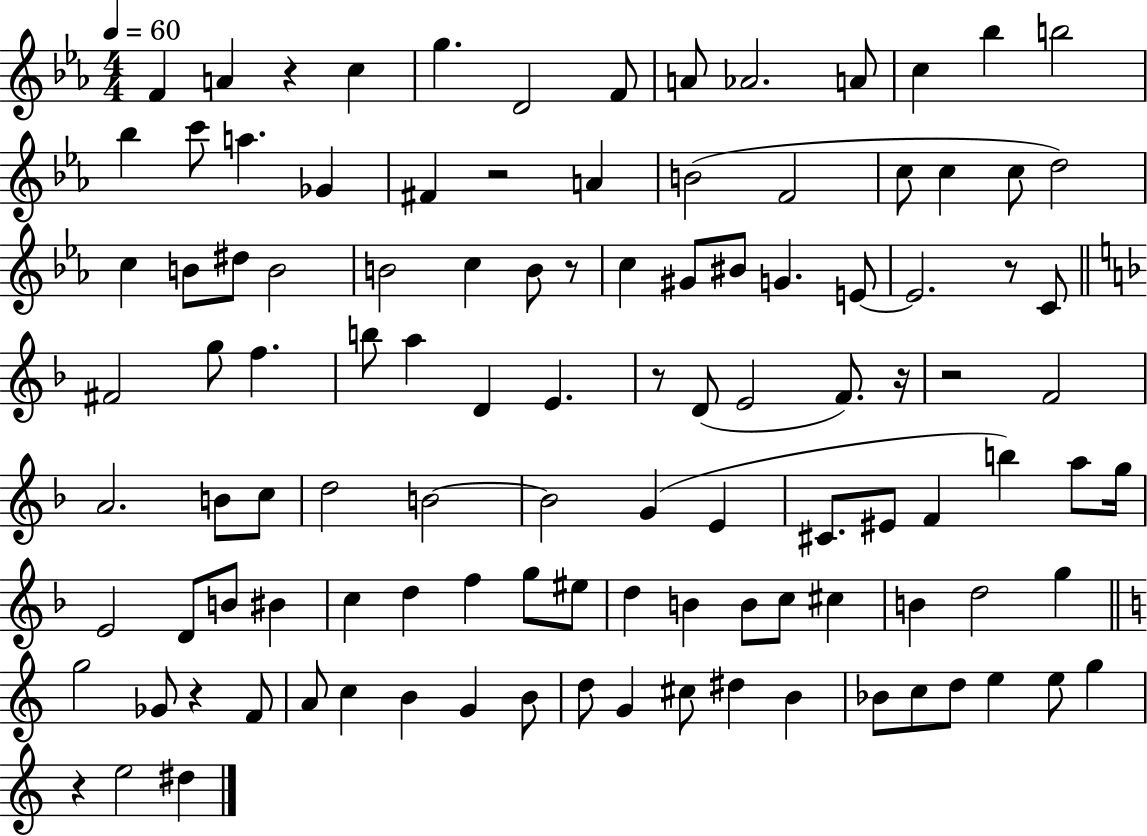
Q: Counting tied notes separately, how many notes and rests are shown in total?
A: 110